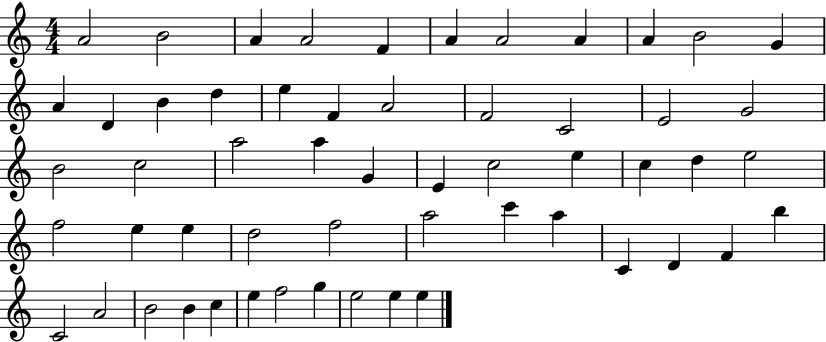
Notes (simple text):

A4/h B4/h A4/q A4/h F4/q A4/q A4/h A4/q A4/q B4/h G4/q A4/q D4/q B4/q D5/q E5/q F4/q A4/h F4/h C4/h E4/h G4/h B4/h C5/h A5/h A5/q G4/q E4/q C5/h E5/q C5/q D5/q E5/h F5/h E5/q E5/q D5/h F5/h A5/h C6/q A5/q C4/q D4/q F4/q B5/q C4/h A4/h B4/h B4/q C5/q E5/q F5/h G5/q E5/h E5/q E5/q